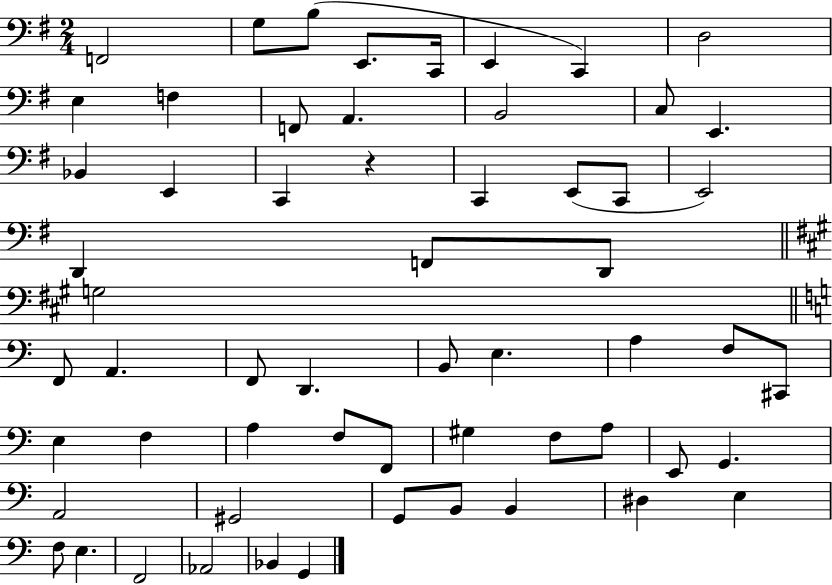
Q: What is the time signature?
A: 2/4